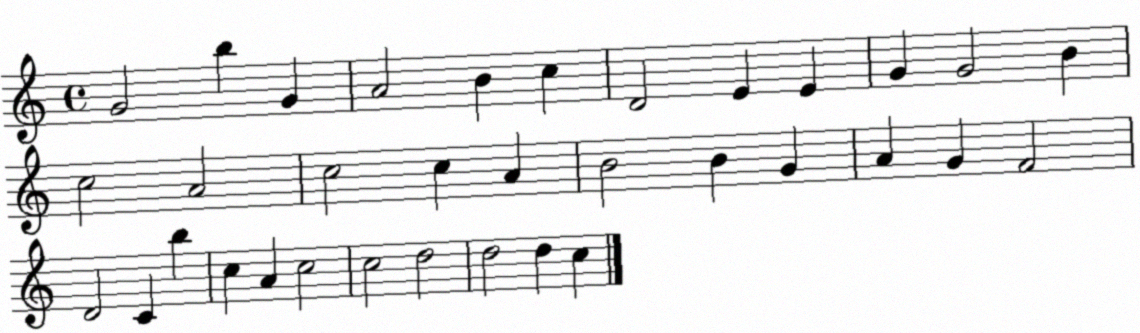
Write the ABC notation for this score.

X:1
T:
M:C
L:1/8
K:C
G4 b2 G2 | A4 B2 c2 | D4 E2 E2 | G2 G4 B2 |
c4 A4 | c4 c2 A2 | B4 B2 G2 | A2 G2 F4 |
D4 C2 b2 | c2 A2 c4 | c4 d4 | d4 d2 c2 |]